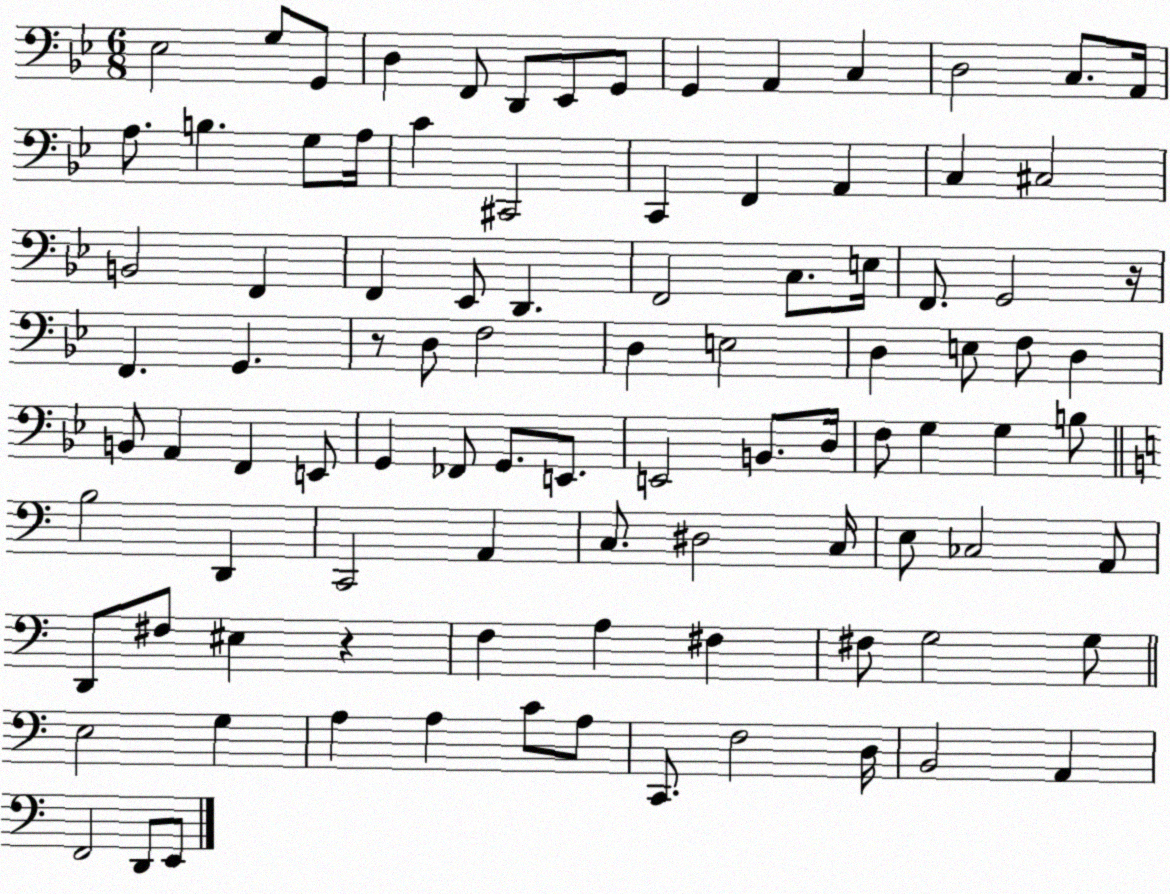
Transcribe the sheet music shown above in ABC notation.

X:1
T:
M:6/8
L:1/8
K:Bb clef=bass
E,4 G, G,, | D,2 F,, D,, E,, G,, | G,,2 A,,2 C,2 | D,4 C,3/2 A,,/2 |
A,3/2 =B,3 G, A,/2 | C2 ^C,,4 | C,,2 F,,2 A,,2 | C,2 ^C,4 |
=B,,4 F,,2 | F,,2 E,, D,,3 | F,,4 C,3/2 =E,/2 | F,,3/2 G,,4 z/2 |
F,,3 G,,3 | z D, F,4 | D,2 =E,4 | D,2 =E, F, D,2 |
=B,, A,,2 F,,2 =E,, | G,,2 _F,, G,,3/2 =E,,3/2 | =E,,4 =B,,3/2 D,/2 | F, G,2 G,2 =B, ||
K:C clef=bass
B,4 D,,2 | C,,4 A,,2 | C,3/2 ^D,4 C,/2 | E, _C,4 A,, |
D,, ^F, ^E,2 z2 | F,2 A,2 ^F,2 | ^F, G,4 G, ||
K:Am clef=bass
E,4 G,2 | A,2 A,2 C A, | C,,3/2 F,4 D,/2 | B,,4 A,,2 |
F,,4 D,, E,, |]